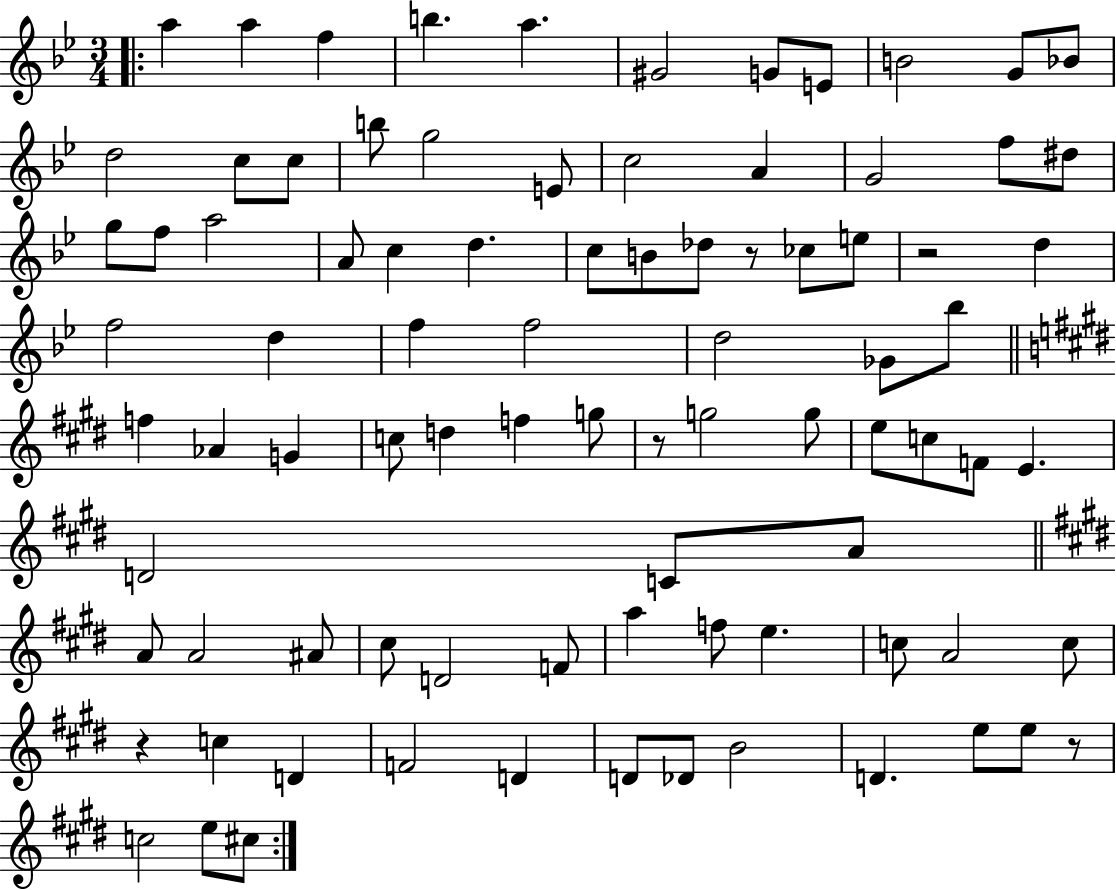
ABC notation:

X:1
T:
M:3/4
L:1/8
K:Bb
|: a2 a2 f2 | =b3 a3 | ^G4 =G =E | =B4 G _B |
d4 c c | =b g4 =E | c4 A2 | G4 f ^d |
g f a4 | A c2 d3 | c =B _d z _c =e | z4 d2 |
f4 d2 | f2 f4 | d4 _G b ||
K:E
=f2 _A2 =G2 | =c =d2 =f2 =g | z =g4 =g | e =c =F E3 |
=D4 =C A ||
K:E
A A4 ^A | c =D4 =F | a2 =f e3 | =c A4 =c |
z2 =c2 =D2 | =F4 =D2 | =D _D B4 | =D3 e e z |
=c4 e ^c :|